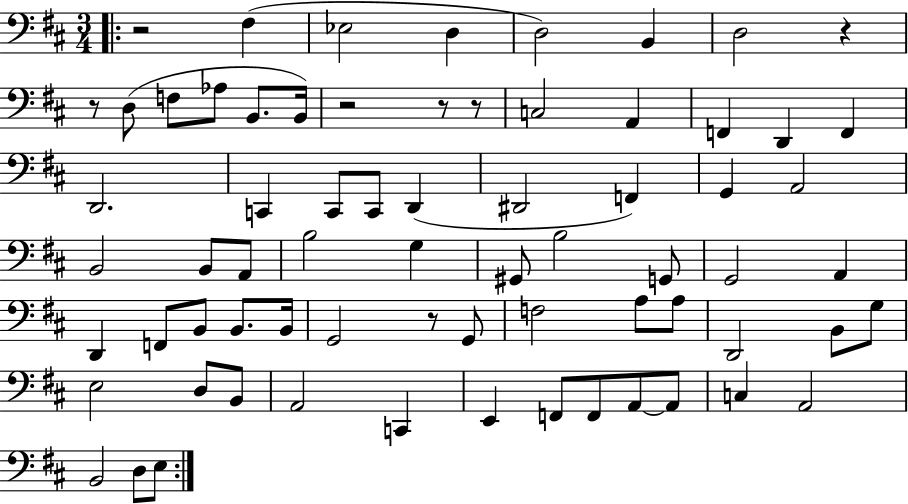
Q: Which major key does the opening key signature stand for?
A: D major